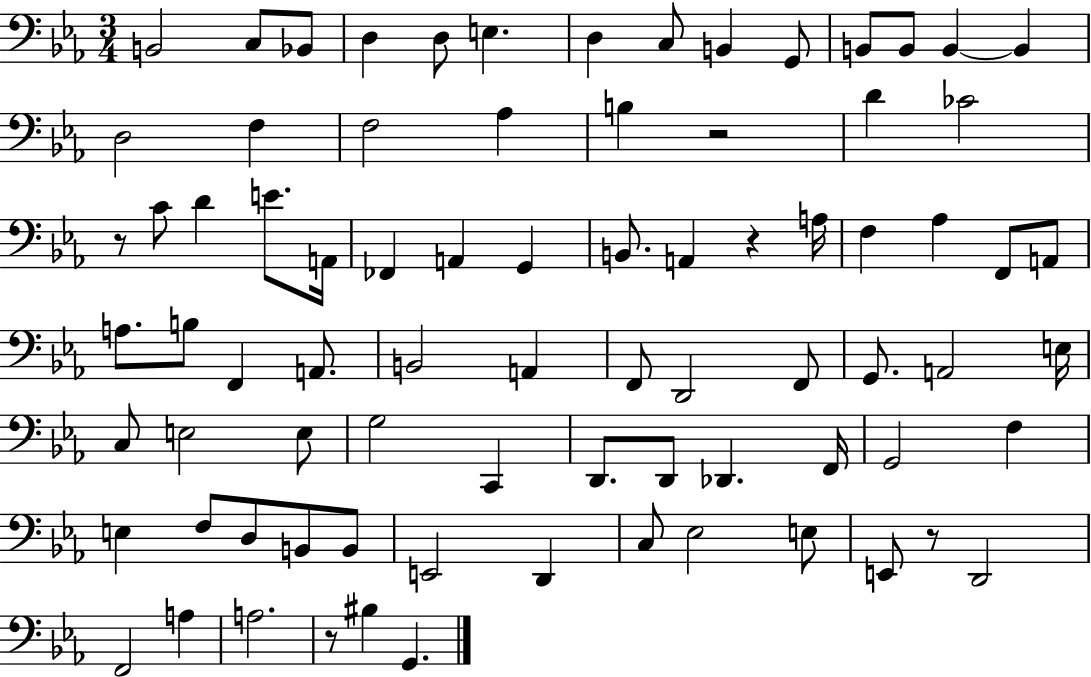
{
  \clef bass
  \numericTimeSignature
  \time 3/4
  \key ees \major
  b,2 c8 bes,8 | d4 d8 e4. | d4 c8 b,4 g,8 | b,8 b,8 b,4~ b,4 | \break d2 f4 | f2 aes4 | b4 r2 | d'4 ces'2 | \break r8 c'8 d'4 e'8. a,16 | fes,4 a,4 g,4 | b,8. a,4 r4 a16 | f4 aes4 f,8 a,8 | \break a8. b8 f,4 a,8. | b,2 a,4 | f,8 d,2 f,8 | g,8. a,2 e16 | \break c8 e2 e8 | g2 c,4 | d,8. d,8 des,4. f,16 | g,2 f4 | \break e4 f8 d8 b,8 b,8 | e,2 d,4 | c8 ees2 e8 | e,8 r8 d,2 | \break f,2 a4 | a2. | r8 bis4 g,4. | \bar "|."
}